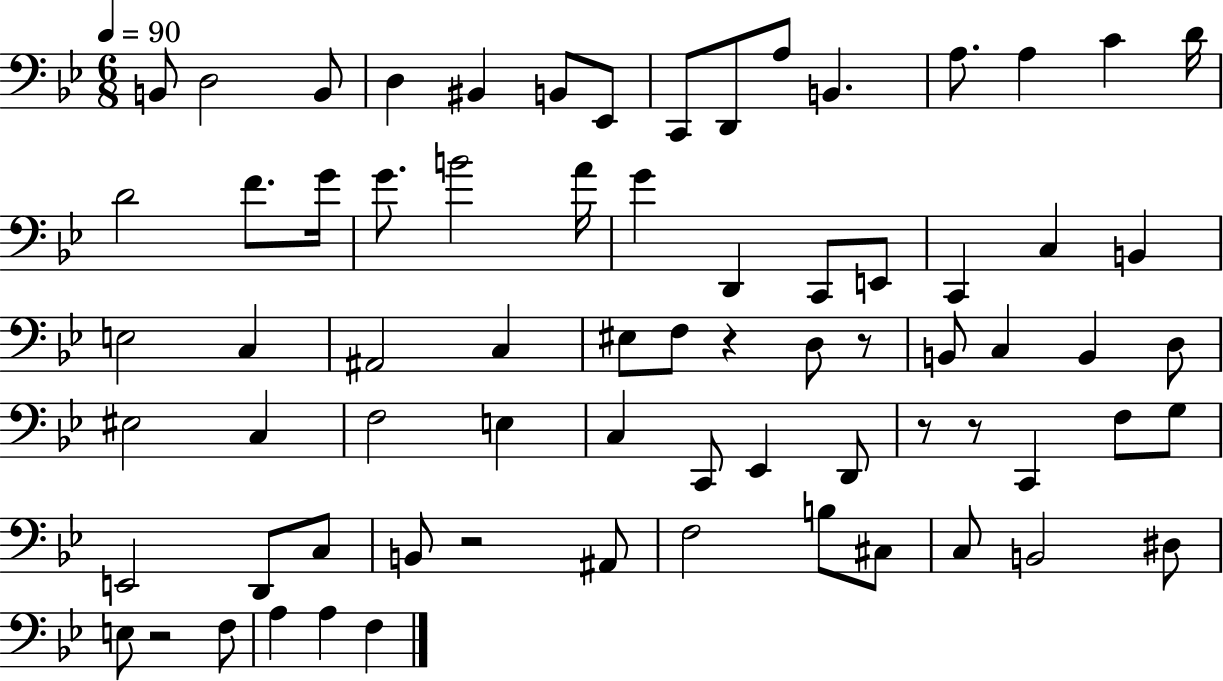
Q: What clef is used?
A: bass